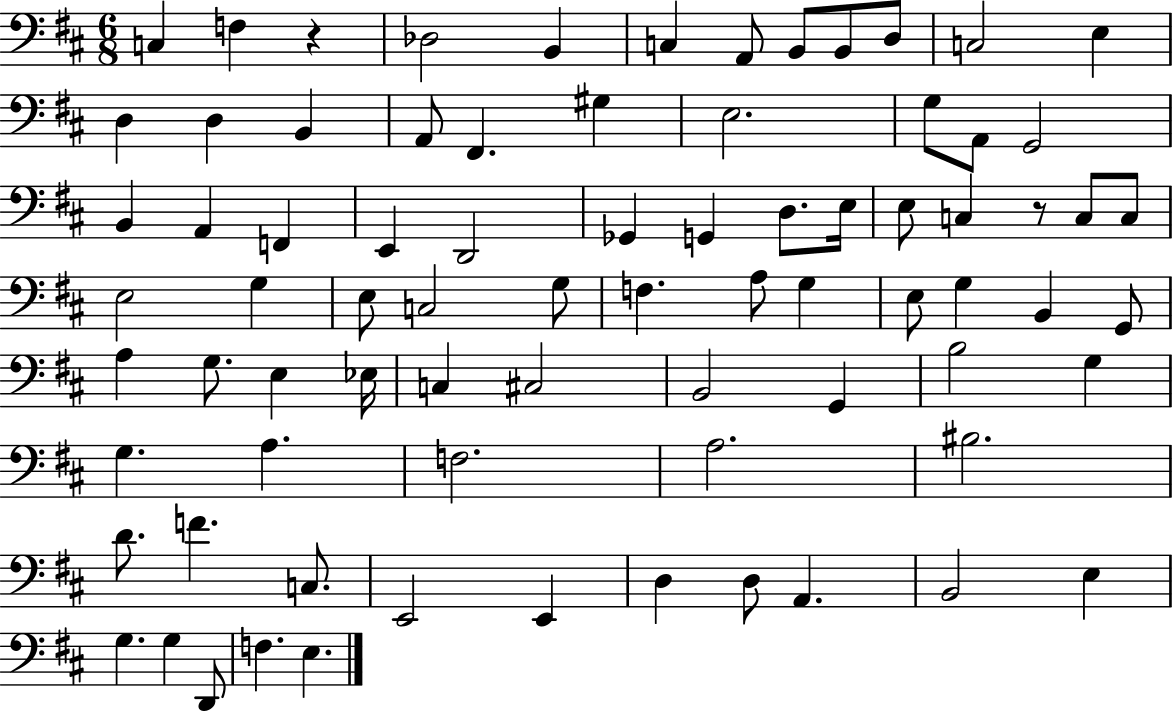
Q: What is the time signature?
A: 6/8